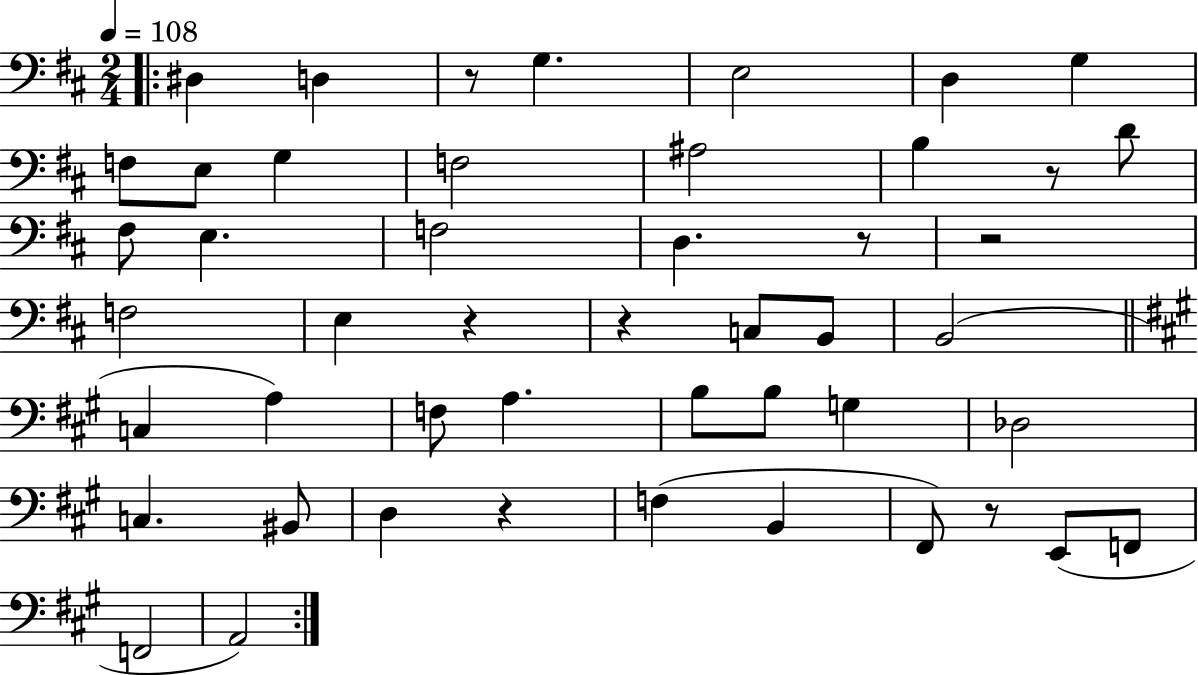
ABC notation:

X:1
T:
M:2/4
L:1/8
Q:1/4=108
K:D clef=bass
|: ^D,2 =D,2 | z G,3 | E,4 | D,2 G,2 |
=F, E, G,2 | =F,4 | ^A,4 | B,2 z D |
F, E,3 | =F,4 | D,3 z | z4 |
=F,4 | E,2 z2 | z2 =C, B,, | (B,,4 ||
K:A clef=bass
=C,2 A,2) | =F, A,3 | B, B, =G,2 | _D,4 |
=C,3 ^B,, | D,2 z2 | (=F,2 B,,2 | F,,) z (E,, =F,, |
=F,,4 | A,,4) :|